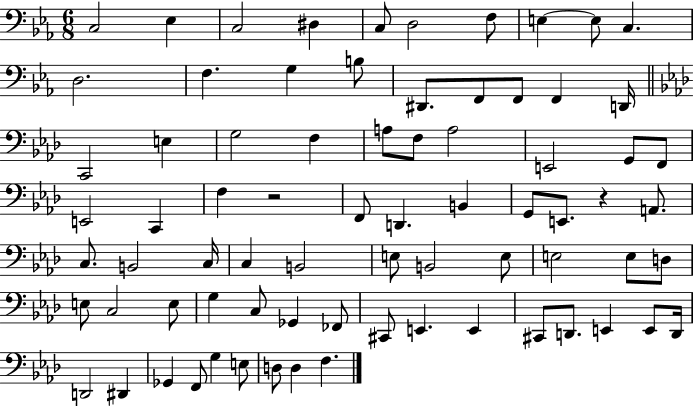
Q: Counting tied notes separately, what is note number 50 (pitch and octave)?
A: E3